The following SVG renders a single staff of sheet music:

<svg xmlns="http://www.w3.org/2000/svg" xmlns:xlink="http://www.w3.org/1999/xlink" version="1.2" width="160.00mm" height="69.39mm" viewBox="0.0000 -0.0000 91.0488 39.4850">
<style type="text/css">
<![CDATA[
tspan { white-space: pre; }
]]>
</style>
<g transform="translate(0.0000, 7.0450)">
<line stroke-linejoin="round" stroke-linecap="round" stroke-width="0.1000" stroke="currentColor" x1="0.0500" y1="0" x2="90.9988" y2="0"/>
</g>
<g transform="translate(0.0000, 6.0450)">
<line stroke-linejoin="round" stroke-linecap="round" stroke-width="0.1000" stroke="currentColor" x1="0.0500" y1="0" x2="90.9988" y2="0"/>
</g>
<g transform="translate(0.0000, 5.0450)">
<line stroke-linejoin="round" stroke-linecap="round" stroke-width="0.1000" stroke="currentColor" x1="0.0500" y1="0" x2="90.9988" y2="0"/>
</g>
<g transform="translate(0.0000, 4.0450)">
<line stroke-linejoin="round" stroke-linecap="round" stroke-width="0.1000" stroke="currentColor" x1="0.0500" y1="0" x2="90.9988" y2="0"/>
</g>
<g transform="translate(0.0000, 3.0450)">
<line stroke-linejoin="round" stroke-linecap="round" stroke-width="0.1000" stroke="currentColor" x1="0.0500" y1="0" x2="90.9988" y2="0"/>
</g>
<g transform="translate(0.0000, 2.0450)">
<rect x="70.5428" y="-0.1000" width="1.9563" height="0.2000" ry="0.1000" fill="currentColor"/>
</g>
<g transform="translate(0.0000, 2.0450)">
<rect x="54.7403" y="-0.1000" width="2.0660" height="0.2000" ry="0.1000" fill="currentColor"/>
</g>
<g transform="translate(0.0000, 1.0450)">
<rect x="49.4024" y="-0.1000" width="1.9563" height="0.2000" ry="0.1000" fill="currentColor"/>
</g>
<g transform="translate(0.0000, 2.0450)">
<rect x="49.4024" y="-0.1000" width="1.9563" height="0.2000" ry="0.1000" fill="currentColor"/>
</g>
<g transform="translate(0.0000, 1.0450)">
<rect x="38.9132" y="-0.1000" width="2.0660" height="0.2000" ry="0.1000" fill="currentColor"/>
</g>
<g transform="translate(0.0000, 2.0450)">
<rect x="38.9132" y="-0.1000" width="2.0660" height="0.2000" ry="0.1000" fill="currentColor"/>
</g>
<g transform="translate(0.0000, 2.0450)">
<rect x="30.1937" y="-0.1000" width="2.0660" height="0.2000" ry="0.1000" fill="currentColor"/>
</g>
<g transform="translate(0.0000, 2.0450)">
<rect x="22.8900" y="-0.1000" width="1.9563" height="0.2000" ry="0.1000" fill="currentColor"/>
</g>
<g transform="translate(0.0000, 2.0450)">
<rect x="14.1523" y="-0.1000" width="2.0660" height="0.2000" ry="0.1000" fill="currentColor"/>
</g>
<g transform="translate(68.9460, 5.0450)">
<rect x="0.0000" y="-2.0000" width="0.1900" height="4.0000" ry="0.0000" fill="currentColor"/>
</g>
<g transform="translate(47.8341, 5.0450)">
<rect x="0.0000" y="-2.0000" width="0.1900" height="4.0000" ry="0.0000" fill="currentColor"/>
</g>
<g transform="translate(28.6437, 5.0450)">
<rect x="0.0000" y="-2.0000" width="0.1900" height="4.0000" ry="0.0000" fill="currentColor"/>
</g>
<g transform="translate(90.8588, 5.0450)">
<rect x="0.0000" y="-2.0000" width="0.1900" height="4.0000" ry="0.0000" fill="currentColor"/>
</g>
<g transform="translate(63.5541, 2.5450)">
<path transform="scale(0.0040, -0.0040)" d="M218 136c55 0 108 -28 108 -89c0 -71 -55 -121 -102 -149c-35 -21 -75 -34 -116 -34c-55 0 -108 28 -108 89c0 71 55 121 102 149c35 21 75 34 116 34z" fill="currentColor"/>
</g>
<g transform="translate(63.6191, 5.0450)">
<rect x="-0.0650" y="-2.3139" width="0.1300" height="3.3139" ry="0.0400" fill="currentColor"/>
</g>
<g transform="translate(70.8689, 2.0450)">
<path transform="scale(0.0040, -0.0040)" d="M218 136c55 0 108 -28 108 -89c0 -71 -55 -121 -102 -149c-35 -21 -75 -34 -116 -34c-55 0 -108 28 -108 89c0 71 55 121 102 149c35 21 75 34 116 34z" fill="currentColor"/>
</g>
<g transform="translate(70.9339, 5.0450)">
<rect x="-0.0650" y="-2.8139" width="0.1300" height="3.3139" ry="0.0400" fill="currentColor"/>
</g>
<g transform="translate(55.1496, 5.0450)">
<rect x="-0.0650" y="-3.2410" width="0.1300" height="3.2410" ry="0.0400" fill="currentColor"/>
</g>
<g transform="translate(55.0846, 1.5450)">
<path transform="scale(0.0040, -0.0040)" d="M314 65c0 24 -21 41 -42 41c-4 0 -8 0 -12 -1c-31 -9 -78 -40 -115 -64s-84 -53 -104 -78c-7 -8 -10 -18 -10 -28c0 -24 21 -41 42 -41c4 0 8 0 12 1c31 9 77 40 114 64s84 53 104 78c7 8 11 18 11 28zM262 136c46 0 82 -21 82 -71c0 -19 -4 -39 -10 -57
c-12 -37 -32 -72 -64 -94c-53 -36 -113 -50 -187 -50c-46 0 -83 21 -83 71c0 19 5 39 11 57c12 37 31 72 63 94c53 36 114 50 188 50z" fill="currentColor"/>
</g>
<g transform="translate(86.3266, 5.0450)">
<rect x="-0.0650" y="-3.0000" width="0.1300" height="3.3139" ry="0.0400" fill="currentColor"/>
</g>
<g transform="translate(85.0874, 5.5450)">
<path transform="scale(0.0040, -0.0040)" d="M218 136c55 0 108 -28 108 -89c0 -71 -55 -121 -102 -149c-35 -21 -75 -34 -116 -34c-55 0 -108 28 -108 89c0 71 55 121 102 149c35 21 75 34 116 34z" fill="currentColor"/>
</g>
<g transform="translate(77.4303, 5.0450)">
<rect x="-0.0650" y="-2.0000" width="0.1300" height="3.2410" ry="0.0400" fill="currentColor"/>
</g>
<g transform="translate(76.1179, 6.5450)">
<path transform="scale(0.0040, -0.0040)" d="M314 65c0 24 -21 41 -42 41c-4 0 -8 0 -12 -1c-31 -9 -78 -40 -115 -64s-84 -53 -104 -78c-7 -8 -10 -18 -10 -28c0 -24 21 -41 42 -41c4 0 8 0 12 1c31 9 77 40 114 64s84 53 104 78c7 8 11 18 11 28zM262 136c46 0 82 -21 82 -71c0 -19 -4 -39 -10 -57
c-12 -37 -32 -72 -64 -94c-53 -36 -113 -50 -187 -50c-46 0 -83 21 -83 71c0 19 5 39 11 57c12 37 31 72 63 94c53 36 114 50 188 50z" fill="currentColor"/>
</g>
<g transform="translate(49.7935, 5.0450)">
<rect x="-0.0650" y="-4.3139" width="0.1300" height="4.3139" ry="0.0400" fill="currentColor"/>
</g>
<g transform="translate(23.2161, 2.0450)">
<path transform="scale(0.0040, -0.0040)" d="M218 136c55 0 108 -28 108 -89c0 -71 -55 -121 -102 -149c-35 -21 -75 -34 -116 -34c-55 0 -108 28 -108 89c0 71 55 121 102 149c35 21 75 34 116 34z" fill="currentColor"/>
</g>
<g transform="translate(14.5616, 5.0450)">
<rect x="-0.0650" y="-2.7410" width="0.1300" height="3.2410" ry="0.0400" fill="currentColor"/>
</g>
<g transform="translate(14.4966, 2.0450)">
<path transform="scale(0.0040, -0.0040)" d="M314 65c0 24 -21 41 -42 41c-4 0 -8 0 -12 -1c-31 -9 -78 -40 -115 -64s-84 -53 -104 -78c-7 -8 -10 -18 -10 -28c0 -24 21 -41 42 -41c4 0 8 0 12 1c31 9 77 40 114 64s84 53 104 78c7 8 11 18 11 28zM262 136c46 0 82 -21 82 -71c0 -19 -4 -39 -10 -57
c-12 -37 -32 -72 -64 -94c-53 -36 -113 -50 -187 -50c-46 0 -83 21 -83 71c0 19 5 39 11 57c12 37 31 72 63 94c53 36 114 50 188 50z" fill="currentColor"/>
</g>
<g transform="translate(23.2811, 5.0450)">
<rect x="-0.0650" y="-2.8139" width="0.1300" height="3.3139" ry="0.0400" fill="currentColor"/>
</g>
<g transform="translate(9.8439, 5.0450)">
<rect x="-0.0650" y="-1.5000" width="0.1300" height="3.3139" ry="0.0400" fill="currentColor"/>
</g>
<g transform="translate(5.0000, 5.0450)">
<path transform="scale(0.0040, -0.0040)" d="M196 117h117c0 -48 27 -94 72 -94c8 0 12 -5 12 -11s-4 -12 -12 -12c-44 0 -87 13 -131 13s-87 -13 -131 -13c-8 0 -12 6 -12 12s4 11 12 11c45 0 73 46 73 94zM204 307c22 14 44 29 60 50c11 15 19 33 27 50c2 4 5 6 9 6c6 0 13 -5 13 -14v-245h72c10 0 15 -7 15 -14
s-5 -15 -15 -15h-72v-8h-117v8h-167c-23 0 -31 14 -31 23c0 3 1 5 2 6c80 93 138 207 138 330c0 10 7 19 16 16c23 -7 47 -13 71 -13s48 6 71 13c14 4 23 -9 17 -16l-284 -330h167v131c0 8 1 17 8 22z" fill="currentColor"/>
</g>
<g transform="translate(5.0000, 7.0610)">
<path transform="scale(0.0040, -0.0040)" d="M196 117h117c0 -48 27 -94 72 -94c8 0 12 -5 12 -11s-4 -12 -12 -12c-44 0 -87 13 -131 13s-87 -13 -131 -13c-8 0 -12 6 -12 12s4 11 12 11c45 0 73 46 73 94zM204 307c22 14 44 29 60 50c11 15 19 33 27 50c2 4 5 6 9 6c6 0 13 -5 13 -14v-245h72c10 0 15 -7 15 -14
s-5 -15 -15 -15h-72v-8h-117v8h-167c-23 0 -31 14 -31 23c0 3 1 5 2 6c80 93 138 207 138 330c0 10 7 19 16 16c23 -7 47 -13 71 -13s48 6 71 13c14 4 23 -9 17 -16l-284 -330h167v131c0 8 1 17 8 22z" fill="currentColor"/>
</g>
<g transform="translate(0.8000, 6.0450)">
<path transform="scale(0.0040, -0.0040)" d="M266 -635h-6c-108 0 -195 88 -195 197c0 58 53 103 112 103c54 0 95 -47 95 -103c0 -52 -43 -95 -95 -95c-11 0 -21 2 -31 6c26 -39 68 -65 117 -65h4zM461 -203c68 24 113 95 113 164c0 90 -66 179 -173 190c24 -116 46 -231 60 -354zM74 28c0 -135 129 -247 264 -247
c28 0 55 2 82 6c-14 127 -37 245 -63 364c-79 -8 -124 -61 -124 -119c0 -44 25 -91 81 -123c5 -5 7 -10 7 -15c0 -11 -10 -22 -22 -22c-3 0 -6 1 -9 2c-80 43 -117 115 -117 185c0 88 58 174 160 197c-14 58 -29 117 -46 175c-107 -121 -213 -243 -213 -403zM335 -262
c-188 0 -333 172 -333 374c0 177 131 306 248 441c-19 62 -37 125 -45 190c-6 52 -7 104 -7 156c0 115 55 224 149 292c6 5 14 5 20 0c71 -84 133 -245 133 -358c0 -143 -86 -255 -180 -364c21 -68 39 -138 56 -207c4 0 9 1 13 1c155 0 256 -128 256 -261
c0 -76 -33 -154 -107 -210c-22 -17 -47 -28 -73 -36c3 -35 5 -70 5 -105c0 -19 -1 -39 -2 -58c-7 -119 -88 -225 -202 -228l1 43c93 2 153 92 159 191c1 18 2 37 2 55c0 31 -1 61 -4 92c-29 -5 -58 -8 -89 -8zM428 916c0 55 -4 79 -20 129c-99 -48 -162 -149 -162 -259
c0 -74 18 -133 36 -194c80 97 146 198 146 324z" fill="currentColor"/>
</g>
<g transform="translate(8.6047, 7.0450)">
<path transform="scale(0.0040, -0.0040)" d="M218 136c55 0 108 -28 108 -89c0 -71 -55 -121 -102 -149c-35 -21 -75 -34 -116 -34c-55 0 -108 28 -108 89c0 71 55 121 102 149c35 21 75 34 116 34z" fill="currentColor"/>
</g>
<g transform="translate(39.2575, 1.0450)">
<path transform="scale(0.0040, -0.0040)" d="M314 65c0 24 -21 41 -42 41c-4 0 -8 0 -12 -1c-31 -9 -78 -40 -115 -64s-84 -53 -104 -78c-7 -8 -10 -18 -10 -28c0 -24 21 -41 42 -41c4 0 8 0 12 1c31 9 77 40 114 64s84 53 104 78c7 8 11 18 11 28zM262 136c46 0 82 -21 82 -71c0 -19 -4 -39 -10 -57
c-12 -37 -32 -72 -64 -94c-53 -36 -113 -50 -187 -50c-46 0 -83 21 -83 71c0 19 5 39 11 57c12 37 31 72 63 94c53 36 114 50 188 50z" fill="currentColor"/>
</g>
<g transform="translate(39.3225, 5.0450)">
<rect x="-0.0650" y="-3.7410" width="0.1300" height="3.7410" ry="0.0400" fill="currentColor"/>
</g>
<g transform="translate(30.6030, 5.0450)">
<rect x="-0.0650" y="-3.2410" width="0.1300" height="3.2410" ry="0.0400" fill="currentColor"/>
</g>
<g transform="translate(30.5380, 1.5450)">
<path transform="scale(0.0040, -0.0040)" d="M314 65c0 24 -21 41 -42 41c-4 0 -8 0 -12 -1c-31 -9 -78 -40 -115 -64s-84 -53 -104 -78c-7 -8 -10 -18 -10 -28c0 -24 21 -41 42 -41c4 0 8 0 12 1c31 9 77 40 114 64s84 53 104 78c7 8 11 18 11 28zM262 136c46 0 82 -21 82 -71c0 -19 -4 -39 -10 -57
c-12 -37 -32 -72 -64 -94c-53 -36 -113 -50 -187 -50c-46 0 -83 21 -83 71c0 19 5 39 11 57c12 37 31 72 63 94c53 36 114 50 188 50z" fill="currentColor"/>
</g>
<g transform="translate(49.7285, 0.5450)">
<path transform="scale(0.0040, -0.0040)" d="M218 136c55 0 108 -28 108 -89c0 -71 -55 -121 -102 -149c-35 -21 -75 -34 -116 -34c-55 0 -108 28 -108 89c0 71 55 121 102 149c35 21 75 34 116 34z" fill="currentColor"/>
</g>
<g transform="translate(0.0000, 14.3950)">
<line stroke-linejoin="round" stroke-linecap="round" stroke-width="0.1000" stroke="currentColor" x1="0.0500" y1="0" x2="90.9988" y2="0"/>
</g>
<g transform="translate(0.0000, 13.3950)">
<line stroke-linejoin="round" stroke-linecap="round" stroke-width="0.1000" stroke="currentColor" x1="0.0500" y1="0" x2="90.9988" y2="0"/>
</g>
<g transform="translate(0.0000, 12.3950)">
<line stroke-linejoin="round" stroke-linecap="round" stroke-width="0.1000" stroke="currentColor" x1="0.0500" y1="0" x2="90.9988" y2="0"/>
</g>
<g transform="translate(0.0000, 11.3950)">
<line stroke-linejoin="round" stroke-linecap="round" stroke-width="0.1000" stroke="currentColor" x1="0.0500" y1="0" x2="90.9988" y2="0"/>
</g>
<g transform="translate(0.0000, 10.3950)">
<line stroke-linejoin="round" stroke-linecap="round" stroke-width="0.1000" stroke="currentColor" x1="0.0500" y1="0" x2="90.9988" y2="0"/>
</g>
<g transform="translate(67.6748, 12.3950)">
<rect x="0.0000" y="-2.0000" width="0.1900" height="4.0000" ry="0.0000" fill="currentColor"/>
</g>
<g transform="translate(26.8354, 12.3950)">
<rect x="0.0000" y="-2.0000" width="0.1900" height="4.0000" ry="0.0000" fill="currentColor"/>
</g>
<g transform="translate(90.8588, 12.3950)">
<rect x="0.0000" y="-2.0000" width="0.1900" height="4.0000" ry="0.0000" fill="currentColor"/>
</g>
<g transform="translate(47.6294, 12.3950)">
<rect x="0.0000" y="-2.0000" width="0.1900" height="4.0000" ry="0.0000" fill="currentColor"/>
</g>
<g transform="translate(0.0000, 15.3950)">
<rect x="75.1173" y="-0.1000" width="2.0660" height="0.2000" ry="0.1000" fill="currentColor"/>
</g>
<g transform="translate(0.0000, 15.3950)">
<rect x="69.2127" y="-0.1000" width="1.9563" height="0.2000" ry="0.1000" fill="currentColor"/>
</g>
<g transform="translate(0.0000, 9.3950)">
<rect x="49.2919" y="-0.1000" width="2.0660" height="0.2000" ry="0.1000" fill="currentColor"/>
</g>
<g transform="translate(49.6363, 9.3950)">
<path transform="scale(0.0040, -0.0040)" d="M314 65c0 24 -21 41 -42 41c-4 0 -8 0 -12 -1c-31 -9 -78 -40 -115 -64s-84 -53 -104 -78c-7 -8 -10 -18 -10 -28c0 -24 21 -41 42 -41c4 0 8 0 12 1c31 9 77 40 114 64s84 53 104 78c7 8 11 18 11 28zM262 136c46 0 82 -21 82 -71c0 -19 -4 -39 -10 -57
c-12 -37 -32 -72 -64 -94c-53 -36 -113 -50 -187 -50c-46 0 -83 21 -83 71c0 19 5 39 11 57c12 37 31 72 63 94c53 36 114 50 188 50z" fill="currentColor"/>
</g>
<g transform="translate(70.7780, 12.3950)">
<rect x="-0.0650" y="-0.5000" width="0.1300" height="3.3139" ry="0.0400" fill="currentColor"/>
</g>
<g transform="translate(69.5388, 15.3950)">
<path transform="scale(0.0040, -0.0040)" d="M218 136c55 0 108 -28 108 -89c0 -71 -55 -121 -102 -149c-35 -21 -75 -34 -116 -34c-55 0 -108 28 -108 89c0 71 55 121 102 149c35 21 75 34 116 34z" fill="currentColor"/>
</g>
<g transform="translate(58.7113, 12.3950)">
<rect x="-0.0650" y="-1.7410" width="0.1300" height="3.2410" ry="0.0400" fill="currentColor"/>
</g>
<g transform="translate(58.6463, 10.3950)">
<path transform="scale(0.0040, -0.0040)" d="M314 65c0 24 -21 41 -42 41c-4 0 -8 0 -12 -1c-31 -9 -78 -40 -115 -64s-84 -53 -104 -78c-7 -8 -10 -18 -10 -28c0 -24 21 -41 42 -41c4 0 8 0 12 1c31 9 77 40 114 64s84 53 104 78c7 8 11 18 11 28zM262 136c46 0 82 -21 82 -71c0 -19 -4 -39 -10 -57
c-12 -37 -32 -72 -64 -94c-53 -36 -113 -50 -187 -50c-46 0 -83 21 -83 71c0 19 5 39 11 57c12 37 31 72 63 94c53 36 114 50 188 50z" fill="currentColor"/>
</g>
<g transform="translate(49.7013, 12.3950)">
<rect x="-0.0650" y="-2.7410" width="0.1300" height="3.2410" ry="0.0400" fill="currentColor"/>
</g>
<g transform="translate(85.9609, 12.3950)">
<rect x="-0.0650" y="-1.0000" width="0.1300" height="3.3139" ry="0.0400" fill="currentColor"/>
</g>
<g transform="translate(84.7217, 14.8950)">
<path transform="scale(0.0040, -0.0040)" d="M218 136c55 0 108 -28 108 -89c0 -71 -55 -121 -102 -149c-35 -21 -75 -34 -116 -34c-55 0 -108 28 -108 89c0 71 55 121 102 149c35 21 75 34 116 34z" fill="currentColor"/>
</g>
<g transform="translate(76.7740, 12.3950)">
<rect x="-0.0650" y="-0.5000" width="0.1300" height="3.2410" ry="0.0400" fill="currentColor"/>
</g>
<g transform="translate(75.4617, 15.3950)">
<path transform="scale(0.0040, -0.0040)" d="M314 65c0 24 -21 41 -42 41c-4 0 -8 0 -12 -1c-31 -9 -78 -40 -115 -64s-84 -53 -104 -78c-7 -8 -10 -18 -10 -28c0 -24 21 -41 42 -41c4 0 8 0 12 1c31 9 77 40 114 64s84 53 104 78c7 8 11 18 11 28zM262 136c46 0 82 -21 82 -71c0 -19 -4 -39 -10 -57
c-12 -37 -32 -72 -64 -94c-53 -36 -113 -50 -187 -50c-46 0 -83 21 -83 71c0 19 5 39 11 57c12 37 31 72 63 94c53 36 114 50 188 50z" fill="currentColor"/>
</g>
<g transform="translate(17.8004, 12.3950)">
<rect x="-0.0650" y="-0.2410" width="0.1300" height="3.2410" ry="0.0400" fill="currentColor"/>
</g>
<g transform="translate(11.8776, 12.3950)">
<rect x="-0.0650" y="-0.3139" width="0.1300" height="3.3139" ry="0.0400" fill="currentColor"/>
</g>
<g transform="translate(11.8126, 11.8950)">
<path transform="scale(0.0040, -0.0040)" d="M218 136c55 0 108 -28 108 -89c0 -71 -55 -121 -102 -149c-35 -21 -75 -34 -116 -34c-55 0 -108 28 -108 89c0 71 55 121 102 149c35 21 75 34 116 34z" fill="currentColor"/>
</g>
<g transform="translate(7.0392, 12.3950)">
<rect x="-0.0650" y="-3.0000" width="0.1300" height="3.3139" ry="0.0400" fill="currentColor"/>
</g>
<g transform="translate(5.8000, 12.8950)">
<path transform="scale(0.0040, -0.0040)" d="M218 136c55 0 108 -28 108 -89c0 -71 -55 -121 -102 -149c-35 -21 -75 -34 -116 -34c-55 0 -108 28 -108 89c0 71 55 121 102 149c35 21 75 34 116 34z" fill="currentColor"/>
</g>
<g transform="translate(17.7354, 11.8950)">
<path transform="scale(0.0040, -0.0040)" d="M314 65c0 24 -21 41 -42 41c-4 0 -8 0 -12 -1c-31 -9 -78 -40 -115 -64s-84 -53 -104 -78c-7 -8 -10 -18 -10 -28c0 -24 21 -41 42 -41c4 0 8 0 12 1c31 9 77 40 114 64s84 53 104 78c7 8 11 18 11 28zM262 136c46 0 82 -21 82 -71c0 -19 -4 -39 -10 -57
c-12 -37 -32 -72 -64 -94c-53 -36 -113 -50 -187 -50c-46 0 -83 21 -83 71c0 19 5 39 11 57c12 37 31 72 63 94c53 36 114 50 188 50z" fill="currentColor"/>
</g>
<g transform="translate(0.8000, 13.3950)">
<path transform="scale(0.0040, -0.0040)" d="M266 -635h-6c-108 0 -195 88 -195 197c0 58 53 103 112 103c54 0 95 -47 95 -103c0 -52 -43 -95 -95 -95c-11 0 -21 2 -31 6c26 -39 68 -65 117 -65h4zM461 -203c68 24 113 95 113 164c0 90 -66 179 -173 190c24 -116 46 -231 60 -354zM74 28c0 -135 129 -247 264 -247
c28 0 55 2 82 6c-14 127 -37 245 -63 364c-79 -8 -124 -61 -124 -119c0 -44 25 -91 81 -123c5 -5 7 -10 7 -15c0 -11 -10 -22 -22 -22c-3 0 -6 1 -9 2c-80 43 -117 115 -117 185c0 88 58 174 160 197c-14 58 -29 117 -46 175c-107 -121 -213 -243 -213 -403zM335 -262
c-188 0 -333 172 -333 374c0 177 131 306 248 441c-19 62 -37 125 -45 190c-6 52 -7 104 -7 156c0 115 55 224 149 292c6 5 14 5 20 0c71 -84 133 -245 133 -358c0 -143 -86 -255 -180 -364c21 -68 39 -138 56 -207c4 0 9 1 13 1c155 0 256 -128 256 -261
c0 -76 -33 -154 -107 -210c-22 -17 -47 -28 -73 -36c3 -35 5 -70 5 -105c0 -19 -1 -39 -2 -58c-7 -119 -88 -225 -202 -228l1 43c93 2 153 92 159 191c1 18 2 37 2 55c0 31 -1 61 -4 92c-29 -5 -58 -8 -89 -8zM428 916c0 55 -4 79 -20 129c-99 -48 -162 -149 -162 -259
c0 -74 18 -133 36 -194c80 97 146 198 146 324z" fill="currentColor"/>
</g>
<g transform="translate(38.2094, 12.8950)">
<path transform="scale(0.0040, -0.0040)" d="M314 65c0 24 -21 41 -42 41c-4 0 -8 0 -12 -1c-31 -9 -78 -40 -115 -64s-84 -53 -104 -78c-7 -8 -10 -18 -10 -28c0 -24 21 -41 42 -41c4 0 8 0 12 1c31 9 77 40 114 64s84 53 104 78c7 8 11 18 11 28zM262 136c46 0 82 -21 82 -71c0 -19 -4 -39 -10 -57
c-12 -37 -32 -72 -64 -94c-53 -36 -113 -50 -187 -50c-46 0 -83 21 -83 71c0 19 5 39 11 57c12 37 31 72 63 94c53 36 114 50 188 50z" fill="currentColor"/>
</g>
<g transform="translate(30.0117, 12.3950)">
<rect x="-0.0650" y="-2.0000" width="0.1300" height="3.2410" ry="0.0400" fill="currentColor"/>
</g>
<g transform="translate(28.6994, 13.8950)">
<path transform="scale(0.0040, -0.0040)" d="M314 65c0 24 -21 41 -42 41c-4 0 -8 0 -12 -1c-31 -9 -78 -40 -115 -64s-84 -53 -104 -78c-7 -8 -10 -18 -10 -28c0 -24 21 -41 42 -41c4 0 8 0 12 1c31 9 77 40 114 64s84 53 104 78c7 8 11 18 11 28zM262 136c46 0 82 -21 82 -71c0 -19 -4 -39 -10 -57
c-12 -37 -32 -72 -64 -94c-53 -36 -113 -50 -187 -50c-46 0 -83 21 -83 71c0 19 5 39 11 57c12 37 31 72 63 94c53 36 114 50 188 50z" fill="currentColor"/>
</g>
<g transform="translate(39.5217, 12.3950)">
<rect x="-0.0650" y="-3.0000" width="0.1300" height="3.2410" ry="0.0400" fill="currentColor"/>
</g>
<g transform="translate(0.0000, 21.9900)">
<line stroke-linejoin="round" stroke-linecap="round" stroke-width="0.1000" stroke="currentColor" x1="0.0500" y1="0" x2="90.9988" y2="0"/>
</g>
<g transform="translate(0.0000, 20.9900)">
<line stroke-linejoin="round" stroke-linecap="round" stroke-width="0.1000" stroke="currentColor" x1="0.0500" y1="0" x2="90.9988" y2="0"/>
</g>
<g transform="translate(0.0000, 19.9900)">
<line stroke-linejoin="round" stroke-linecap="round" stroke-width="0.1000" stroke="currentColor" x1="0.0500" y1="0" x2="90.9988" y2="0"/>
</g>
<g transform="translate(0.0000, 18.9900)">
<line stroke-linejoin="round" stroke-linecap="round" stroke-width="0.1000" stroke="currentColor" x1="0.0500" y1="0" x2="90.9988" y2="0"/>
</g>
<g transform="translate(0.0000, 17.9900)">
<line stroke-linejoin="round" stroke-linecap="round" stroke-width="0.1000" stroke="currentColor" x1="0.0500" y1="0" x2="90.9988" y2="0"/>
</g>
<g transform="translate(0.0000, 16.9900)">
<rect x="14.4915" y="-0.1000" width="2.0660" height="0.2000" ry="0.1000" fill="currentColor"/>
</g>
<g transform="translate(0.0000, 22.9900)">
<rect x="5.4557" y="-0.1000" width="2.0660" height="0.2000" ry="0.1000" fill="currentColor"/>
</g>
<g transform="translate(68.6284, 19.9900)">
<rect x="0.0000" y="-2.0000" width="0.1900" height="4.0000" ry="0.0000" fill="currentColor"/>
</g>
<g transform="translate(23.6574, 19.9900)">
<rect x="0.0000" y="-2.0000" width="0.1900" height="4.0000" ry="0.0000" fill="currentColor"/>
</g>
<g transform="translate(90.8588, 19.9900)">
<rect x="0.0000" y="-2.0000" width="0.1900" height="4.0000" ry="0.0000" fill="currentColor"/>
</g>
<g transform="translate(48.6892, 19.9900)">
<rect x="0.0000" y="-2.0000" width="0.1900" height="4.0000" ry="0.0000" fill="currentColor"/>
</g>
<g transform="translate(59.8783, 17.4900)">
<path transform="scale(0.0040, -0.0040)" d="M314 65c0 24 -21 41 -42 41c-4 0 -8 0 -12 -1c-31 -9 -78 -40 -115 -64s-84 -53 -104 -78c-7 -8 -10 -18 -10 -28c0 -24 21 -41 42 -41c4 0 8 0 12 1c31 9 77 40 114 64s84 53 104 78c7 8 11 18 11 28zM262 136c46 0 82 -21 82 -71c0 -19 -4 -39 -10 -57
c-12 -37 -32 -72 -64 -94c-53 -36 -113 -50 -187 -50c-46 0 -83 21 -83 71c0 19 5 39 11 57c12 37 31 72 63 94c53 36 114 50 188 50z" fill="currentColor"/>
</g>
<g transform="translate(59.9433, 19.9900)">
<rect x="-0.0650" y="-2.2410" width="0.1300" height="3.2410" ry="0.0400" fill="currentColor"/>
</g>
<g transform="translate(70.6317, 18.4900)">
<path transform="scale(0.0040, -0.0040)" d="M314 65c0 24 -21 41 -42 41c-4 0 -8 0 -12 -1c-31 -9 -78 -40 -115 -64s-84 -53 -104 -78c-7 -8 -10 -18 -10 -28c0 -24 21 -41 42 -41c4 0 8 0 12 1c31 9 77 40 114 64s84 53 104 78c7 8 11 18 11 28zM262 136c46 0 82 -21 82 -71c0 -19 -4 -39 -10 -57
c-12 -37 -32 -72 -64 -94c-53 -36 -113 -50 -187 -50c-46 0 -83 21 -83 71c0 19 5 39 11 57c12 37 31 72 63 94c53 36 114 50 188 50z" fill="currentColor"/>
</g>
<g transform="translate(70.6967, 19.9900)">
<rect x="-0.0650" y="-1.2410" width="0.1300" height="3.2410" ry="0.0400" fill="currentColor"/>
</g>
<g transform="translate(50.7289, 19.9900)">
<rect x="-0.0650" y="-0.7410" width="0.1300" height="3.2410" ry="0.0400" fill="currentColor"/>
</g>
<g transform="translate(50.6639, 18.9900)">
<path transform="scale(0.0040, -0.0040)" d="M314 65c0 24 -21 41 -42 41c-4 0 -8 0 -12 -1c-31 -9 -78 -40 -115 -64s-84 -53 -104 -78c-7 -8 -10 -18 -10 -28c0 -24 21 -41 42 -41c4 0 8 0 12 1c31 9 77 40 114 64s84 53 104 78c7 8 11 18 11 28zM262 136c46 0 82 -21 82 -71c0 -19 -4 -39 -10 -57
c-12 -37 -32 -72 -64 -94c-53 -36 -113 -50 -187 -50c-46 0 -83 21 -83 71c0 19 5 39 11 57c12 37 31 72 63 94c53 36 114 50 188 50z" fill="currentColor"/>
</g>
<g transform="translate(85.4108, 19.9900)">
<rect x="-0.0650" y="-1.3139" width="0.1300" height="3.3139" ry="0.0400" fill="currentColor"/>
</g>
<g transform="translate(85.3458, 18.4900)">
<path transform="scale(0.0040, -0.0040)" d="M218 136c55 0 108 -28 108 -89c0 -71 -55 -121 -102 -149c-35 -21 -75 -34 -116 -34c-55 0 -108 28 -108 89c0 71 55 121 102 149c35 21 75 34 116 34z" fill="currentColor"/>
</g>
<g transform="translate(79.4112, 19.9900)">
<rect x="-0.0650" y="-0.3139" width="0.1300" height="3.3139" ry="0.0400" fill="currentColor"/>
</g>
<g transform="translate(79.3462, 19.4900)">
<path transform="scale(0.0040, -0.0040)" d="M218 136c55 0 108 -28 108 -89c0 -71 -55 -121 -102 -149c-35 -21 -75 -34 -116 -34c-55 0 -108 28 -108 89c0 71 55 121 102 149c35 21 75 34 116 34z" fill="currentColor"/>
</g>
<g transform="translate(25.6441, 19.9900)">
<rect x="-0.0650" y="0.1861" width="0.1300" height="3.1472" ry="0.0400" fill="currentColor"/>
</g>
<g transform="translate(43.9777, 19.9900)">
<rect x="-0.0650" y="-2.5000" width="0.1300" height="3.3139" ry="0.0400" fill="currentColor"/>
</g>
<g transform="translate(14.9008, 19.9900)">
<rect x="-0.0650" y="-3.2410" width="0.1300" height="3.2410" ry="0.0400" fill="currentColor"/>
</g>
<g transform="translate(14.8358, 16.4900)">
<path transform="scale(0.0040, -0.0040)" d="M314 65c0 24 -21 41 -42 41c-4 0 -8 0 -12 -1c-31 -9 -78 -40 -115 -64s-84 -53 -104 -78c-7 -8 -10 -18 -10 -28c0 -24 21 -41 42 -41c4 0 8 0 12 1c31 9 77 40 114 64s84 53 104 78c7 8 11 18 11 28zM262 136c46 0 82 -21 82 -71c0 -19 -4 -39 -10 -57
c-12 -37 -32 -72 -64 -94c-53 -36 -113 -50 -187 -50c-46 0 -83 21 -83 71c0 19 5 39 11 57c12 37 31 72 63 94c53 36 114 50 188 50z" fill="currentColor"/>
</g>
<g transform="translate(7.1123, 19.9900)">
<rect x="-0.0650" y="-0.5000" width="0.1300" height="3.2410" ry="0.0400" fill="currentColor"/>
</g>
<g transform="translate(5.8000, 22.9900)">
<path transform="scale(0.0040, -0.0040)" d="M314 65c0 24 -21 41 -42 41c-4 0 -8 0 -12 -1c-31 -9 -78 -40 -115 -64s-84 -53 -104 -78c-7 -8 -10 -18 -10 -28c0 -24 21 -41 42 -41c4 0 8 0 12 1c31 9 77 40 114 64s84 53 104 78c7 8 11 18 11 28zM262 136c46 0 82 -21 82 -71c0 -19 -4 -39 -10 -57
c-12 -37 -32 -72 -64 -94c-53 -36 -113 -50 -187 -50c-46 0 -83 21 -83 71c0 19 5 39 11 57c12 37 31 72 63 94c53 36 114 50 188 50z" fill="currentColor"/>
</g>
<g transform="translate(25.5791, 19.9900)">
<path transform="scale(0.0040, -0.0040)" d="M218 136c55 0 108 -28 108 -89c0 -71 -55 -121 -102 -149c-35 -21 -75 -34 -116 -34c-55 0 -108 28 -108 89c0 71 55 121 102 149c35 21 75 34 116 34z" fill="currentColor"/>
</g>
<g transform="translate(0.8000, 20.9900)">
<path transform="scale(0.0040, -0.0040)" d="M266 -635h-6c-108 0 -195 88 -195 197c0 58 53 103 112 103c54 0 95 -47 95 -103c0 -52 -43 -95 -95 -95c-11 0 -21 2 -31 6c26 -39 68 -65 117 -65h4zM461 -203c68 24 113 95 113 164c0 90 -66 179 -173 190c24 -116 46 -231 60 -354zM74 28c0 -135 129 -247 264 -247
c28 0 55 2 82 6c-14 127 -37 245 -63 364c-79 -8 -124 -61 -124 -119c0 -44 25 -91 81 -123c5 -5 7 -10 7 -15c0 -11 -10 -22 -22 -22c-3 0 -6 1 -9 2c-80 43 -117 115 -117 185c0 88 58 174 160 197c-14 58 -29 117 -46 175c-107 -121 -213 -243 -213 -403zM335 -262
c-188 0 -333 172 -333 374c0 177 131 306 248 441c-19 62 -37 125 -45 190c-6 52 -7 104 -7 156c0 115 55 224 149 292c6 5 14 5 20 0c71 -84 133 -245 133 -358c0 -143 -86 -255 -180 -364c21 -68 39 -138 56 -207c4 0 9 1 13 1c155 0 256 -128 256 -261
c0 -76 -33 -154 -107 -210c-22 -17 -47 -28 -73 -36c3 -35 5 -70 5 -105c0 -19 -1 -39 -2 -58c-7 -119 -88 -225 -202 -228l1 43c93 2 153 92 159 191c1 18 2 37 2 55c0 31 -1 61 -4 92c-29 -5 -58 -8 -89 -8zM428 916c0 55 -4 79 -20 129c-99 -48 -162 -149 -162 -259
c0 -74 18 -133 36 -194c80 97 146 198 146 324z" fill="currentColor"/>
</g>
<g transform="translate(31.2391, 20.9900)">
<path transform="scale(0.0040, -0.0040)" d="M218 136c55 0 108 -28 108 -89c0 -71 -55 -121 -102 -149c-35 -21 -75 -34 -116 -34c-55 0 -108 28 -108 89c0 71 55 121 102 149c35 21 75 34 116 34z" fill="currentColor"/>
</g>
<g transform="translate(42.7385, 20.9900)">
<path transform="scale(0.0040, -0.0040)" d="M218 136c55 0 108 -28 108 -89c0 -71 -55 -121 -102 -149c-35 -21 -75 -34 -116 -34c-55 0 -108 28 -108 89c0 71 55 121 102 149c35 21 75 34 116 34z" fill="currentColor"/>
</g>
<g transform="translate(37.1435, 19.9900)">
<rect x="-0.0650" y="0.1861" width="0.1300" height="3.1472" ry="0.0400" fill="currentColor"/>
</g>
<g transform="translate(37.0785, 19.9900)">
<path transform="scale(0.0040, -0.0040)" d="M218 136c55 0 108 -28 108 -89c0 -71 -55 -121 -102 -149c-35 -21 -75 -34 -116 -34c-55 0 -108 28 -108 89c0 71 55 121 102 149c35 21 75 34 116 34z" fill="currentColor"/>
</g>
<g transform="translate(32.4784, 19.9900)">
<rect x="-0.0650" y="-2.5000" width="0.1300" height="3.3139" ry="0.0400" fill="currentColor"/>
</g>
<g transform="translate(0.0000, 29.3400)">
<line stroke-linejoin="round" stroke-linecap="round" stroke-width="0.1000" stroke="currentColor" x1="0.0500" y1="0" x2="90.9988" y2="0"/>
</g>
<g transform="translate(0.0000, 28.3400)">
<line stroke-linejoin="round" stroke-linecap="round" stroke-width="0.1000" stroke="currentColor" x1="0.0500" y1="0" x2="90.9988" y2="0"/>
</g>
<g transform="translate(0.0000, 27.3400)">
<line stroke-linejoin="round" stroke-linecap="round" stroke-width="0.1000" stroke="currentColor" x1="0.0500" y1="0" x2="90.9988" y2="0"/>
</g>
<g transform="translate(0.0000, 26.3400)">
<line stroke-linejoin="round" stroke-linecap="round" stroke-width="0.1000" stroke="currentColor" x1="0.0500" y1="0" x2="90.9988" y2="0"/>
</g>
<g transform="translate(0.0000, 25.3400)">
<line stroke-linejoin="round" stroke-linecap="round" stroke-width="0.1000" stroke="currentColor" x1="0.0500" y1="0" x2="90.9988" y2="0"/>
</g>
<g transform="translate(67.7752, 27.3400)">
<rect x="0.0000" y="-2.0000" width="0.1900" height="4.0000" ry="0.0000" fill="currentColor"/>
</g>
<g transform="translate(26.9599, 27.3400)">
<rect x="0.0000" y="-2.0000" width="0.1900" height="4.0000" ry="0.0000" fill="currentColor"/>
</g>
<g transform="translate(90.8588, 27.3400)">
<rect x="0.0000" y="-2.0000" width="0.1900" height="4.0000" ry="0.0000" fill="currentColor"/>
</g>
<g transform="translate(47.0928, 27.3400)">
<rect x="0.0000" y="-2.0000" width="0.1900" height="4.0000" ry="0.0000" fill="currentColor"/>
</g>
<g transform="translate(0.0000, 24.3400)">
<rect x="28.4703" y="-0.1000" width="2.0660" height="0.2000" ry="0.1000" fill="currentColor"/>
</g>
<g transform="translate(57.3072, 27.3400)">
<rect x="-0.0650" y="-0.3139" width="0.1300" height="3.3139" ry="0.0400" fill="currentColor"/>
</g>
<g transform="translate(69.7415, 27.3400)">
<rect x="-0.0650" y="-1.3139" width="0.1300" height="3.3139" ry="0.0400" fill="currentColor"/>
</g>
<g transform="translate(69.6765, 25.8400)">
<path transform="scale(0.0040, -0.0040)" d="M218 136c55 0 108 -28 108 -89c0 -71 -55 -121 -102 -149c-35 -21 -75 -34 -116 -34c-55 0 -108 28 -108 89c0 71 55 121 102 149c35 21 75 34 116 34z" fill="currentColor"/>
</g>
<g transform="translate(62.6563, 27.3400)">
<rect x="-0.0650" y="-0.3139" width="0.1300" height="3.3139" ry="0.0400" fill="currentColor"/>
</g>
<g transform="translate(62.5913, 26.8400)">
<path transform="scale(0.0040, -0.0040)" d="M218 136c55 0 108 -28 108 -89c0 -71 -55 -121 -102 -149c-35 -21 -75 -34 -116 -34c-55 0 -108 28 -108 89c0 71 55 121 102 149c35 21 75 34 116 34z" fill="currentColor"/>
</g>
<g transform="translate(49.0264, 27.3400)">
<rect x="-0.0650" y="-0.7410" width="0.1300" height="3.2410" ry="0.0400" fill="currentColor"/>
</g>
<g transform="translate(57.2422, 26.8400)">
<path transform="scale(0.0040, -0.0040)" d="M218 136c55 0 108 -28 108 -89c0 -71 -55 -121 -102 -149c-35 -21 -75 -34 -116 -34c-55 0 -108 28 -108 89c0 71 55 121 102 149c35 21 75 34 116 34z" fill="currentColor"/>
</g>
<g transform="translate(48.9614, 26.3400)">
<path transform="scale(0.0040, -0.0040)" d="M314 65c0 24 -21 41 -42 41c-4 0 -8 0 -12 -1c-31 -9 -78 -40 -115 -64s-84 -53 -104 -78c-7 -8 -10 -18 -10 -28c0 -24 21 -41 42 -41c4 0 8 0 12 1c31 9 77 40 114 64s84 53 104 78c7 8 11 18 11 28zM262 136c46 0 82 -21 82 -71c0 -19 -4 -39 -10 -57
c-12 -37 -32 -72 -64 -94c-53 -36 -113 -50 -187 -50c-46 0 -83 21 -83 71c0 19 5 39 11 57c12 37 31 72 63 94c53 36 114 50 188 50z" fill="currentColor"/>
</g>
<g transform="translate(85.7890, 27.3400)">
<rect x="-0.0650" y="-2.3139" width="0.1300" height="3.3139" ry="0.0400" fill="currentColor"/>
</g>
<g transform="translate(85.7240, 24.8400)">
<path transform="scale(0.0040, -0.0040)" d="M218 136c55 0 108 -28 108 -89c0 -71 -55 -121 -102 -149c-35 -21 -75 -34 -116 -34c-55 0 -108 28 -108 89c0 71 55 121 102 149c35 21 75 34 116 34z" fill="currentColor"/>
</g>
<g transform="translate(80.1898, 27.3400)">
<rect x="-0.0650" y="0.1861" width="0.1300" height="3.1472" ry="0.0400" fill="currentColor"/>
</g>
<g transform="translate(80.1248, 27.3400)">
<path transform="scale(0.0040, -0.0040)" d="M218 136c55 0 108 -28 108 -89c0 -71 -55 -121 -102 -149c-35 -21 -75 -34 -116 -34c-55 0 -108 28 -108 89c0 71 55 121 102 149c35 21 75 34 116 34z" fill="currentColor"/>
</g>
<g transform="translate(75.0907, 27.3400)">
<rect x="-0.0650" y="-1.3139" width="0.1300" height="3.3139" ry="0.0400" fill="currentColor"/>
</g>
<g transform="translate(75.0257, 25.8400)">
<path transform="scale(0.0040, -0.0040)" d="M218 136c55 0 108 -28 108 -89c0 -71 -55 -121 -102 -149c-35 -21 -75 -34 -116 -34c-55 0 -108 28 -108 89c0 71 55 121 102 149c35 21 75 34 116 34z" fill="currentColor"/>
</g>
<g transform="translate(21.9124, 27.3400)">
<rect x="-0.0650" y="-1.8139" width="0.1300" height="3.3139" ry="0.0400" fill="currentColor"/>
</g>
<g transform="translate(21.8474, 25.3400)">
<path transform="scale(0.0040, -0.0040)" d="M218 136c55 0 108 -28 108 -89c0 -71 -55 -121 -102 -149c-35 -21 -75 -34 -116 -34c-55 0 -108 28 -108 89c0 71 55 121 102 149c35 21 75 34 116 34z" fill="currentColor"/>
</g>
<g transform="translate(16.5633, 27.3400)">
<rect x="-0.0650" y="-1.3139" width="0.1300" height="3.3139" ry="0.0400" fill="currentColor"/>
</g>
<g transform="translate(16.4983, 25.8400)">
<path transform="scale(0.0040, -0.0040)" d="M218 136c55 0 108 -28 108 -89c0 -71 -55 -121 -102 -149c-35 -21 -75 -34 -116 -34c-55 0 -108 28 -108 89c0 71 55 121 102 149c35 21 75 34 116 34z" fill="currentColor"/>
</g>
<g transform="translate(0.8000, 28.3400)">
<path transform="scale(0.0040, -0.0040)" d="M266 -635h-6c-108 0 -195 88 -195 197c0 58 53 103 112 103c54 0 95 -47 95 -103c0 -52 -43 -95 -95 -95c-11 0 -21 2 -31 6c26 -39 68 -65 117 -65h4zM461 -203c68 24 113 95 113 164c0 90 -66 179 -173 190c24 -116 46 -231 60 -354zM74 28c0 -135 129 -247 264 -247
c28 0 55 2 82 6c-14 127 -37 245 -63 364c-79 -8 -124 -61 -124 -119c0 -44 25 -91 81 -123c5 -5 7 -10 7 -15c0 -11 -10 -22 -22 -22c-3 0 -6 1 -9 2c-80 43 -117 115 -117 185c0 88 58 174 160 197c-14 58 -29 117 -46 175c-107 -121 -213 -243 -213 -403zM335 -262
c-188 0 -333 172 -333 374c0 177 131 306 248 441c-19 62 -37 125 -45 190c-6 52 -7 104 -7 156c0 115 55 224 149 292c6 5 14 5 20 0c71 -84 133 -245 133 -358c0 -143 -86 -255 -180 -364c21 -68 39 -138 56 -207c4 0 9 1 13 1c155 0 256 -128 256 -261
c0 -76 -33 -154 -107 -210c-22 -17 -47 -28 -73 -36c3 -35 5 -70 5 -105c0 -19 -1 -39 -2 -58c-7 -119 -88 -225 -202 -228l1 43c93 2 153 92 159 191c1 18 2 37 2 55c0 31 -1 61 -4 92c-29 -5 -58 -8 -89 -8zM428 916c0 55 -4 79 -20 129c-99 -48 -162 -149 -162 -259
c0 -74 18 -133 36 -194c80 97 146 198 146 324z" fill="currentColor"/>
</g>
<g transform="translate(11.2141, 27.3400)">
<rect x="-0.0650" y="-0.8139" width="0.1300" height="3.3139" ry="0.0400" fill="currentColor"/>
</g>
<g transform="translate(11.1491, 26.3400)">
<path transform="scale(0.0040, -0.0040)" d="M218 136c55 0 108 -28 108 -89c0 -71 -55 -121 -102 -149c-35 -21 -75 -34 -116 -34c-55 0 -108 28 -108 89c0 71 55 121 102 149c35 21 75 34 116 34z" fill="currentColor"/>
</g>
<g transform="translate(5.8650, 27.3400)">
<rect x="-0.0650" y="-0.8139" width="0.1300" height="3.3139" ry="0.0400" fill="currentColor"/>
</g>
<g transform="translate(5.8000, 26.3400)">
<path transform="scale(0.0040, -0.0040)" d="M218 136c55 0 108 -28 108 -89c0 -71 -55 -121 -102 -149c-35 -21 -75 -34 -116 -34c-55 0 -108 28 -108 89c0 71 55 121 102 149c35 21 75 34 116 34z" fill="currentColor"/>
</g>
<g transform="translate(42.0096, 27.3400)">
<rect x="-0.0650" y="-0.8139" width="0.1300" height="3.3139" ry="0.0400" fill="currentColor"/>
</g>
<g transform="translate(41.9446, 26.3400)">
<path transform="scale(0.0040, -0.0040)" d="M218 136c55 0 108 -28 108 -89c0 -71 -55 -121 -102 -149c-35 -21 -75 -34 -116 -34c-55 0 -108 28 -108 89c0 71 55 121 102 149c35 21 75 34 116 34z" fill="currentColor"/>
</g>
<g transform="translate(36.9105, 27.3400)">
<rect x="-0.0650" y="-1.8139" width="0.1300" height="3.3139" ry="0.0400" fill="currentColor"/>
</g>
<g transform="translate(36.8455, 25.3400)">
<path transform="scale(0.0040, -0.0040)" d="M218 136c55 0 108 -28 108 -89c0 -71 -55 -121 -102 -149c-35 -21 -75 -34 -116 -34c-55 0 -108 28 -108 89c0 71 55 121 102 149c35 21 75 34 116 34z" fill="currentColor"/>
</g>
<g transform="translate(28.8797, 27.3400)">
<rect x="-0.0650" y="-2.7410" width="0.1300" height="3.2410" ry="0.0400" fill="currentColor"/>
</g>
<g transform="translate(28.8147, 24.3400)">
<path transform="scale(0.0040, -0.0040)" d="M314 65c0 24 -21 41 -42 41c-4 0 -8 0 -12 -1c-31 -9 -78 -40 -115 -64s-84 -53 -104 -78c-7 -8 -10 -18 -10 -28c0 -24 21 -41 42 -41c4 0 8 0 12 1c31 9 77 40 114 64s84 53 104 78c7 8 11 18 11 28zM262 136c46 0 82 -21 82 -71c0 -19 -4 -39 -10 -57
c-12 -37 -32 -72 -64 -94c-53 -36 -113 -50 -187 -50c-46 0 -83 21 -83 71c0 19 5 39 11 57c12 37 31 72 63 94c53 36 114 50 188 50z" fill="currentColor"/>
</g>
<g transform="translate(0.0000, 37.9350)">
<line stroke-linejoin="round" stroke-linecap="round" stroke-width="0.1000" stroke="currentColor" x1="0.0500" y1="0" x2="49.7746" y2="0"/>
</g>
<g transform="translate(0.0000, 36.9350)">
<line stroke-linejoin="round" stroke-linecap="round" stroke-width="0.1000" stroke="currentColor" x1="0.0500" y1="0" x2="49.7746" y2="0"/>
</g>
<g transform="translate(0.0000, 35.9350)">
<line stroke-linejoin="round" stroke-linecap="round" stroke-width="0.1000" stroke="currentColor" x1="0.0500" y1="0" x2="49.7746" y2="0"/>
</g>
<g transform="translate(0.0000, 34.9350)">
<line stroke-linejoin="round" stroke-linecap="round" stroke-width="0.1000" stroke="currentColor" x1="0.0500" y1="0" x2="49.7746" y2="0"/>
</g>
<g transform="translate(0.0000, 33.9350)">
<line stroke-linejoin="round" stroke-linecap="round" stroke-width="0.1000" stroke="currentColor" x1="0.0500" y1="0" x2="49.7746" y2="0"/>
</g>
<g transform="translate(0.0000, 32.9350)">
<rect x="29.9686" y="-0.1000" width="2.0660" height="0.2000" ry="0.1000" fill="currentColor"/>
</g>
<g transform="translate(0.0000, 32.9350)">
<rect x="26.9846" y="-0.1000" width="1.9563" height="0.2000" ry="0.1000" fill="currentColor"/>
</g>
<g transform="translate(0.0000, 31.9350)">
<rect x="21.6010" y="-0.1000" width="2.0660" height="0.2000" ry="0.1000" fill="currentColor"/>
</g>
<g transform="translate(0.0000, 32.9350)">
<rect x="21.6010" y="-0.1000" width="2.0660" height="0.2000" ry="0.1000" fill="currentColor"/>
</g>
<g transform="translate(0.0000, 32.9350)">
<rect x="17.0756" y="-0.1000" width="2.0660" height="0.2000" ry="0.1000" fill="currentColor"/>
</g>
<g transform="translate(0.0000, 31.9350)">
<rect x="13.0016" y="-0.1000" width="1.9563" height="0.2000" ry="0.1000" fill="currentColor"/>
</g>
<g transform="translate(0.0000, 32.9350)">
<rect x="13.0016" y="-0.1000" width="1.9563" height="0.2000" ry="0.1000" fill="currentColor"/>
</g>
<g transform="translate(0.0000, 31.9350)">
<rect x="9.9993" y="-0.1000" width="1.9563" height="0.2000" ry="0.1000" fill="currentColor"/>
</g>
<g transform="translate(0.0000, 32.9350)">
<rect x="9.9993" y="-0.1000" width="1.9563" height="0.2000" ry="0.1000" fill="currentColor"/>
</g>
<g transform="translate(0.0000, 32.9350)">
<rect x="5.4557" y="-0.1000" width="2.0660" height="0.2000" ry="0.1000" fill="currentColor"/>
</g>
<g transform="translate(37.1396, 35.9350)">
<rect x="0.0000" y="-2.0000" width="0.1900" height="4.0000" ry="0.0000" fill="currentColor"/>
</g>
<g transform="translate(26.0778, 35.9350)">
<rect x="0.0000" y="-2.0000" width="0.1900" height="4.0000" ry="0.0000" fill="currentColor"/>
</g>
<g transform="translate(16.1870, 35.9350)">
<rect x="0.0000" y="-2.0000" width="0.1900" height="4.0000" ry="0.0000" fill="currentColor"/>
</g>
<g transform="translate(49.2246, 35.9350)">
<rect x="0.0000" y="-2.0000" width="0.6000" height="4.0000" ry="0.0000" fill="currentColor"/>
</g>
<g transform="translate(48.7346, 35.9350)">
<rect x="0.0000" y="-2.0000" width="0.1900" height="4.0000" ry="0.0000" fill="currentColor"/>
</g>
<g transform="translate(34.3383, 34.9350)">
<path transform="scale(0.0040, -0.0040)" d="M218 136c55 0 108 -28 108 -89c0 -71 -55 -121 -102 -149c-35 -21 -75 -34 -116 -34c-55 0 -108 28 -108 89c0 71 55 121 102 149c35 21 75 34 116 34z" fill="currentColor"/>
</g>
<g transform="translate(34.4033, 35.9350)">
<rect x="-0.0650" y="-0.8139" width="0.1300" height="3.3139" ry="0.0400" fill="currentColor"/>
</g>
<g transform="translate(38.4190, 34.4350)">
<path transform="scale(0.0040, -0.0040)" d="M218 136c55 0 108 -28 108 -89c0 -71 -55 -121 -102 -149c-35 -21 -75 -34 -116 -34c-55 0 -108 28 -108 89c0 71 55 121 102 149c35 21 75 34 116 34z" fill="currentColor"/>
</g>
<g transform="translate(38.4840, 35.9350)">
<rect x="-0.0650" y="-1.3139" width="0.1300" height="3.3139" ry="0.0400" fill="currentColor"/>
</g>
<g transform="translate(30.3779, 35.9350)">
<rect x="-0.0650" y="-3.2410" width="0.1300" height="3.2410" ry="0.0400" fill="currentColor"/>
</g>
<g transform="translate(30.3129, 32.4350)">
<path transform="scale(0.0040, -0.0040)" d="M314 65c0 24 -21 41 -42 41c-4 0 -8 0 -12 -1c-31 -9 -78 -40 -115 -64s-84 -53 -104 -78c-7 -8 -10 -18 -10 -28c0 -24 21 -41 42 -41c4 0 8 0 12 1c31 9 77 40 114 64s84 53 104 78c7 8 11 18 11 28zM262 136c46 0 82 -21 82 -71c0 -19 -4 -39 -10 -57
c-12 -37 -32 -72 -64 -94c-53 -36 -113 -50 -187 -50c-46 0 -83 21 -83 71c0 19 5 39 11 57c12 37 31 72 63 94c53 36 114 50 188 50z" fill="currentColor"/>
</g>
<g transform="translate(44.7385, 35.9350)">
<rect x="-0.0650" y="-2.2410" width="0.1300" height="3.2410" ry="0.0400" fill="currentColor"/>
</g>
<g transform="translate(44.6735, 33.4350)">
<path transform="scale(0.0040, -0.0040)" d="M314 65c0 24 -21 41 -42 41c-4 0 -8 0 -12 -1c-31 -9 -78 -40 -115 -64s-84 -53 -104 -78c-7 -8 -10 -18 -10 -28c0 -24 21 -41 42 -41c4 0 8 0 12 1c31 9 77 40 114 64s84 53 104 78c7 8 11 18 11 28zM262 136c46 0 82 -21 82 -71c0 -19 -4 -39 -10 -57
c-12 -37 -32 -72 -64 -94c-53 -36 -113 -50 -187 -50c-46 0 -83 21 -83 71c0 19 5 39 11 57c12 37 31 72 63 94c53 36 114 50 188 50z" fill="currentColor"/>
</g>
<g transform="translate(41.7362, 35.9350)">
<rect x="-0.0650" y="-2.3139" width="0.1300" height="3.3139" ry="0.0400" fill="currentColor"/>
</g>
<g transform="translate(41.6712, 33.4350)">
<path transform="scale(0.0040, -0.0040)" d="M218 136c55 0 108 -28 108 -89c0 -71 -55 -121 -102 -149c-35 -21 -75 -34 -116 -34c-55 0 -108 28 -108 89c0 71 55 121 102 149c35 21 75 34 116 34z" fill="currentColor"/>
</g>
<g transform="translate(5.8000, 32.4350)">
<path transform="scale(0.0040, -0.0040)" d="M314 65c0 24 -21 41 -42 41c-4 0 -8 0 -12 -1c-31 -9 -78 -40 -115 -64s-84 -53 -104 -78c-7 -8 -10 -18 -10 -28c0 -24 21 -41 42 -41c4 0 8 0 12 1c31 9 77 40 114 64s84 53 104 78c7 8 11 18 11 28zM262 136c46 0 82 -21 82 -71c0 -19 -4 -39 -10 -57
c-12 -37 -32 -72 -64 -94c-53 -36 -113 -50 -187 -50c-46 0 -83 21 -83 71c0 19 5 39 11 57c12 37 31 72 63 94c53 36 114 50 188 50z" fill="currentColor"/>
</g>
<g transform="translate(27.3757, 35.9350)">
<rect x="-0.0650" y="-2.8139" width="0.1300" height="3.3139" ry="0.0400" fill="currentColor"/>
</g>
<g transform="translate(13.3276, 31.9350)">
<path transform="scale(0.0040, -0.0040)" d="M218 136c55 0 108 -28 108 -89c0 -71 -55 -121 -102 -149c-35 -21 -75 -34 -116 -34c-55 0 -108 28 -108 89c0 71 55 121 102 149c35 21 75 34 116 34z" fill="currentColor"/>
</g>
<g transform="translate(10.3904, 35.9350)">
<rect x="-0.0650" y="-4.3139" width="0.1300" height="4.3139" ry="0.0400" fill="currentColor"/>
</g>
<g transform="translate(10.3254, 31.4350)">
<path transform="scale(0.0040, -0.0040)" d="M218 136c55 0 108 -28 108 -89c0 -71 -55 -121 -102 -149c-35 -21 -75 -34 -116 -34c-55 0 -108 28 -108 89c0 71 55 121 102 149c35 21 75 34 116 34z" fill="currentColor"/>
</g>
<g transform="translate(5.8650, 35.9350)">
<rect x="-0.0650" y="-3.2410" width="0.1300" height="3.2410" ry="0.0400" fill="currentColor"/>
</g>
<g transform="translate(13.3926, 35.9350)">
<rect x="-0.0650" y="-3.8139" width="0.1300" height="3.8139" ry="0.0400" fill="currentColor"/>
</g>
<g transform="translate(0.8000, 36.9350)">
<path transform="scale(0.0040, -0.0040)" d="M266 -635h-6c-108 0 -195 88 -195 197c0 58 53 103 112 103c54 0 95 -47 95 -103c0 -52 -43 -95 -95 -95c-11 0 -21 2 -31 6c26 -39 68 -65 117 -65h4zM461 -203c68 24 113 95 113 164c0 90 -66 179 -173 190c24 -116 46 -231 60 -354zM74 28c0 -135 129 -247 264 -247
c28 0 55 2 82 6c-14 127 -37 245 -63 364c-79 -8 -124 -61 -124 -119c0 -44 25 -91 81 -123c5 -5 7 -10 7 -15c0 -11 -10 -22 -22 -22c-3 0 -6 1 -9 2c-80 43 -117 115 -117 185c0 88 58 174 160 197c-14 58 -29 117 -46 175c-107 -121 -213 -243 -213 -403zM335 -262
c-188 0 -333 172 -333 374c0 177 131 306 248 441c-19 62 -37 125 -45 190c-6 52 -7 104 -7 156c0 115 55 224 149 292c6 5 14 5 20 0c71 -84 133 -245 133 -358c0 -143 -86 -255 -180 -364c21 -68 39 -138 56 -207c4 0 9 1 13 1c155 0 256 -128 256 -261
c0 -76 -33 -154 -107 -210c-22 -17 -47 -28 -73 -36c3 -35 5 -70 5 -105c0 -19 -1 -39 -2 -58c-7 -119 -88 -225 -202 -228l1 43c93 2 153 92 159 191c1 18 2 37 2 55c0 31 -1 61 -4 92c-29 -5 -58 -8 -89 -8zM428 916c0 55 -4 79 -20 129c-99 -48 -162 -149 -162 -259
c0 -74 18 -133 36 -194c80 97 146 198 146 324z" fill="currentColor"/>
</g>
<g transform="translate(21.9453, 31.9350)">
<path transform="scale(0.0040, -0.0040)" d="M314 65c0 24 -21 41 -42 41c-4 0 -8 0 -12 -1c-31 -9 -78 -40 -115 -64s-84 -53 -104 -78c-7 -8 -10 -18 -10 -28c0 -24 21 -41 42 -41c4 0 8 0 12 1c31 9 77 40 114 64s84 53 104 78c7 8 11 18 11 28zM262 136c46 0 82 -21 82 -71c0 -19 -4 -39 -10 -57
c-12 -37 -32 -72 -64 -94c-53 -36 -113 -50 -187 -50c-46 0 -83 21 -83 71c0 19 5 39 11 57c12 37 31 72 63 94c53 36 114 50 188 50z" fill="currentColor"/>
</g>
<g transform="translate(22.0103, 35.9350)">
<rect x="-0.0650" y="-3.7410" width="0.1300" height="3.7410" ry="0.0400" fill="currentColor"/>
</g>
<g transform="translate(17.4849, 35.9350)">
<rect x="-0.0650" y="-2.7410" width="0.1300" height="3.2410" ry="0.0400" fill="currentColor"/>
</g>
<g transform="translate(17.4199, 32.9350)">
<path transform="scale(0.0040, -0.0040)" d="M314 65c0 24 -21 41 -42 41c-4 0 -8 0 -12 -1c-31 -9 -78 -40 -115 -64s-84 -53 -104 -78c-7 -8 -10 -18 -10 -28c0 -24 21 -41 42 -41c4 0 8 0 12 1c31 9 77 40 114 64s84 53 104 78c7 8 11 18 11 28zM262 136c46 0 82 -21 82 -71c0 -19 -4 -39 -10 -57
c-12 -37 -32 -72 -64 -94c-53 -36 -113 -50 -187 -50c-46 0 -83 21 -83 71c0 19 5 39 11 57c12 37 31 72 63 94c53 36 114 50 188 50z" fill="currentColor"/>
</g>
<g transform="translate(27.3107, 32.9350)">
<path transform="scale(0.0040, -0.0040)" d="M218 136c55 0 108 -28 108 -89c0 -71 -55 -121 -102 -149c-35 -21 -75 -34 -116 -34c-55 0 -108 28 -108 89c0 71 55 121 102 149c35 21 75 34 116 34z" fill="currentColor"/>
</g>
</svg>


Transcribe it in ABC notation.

X:1
T:
M:4/4
L:1/8
K:C
E2 a4 a2 | b4 c'4 | d'2 b4 g2 | a2 F4 A2 |
A2 c2 c4 | F4 A4 | a4 f4 | C2 C4 D2 |
C4 b4 | B2 G2 B2 G2 | d4 g4 | e4 c2 e2 |
d2 d2 e2 f2 | a4 f2 d2 | d4 c2 c2 | e2 e2 B2 g2 |
b4 d'2 c'2 | a4 c'4 | a2 b4 d2 | e2 g2 g4 |]